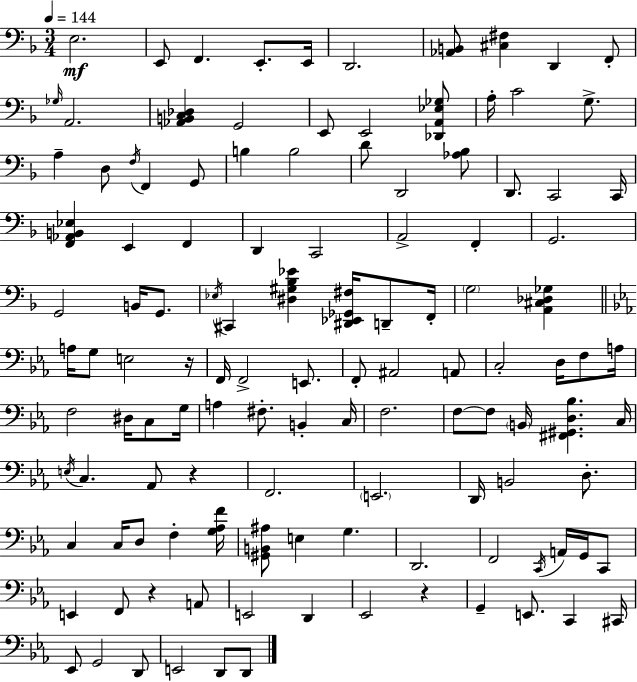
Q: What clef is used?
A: bass